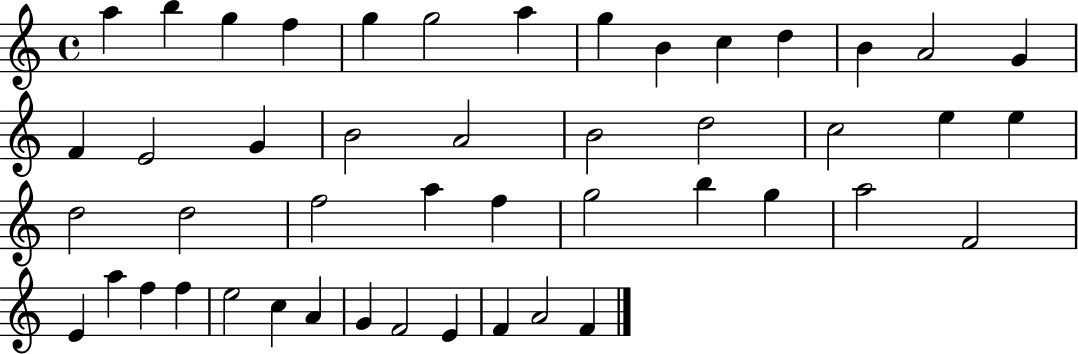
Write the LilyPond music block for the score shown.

{
  \clef treble
  \time 4/4
  \defaultTimeSignature
  \key c \major
  a''4 b''4 g''4 f''4 | g''4 g''2 a''4 | g''4 b'4 c''4 d''4 | b'4 a'2 g'4 | \break f'4 e'2 g'4 | b'2 a'2 | b'2 d''2 | c''2 e''4 e''4 | \break d''2 d''2 | f''2 a''4 f''4 | g''2 b''4 g''4 | a''2 f'2 | \break e'4 a''4 f''4 f''4 | e''2 c''4 a'4 | g'4 f'2 e'4 | f'4 a'2 f'4 | \break \bar "|."
}